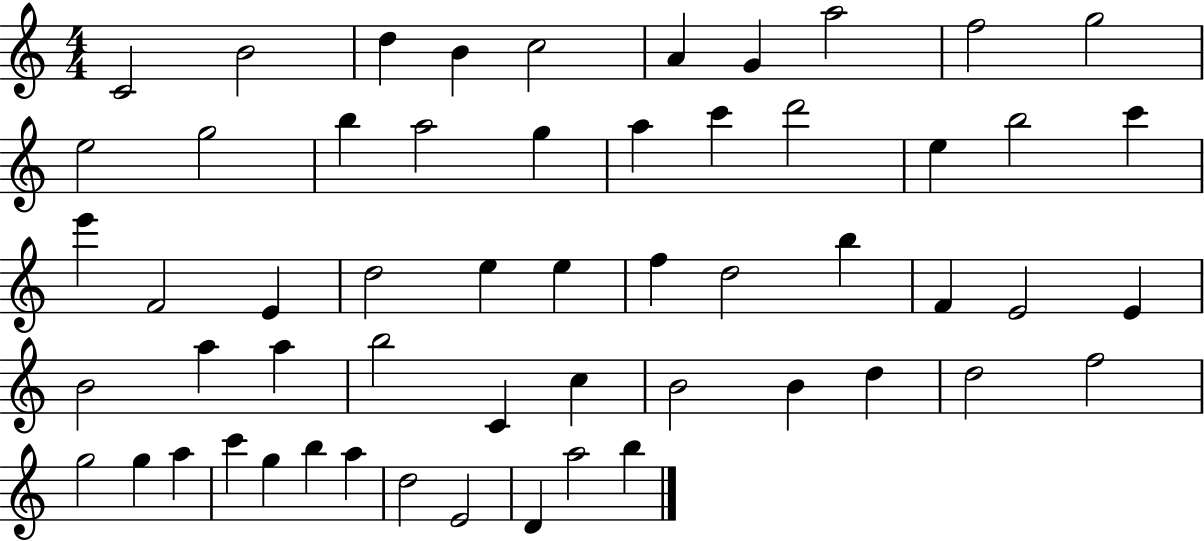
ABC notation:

X:1
T:
M:4/4
L:1/8
K:C
C4 B4 | d2 B2 c4 | A2 G2 a4 | f4 g4 |
e4 g4 | b2 a4 g2 | a2 c'2 d'4 | e2 b4 c'2 |
e'2 F4 E2 | d4 e2 e2 | f2 d4 b2 | F2 E4 E2 |
B4 a2 a2 | b4 C2 c2 | B4 B2 d2 | d4 f4 |
g4 g2 a2 | c'2 g2 b2 a2 | d4 E4 | D2 a4 b2 |]